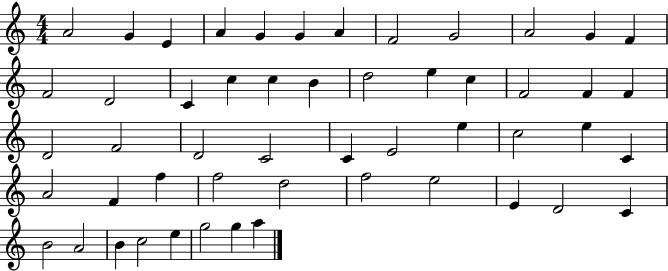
A4/h G4/q E4/q A4/q G4/q G4/q A4/q F4/h G4/h A4/h G4/q F4/q F4/h D4/h C4/q C5/q C5/q B4/q D5/h E5/q C5/q F4/h F4/q F4/q D4/h F4/h D4/h C4/h C4/q E4/h E5/q C5/h E5/q C4/q A4/h F4/q F5/q F5/h D5/h F5/h E5/h E4/q D4/h C4/q B4/h A4/h B4/q C5/h E5/q G5/h G5/q A5/q